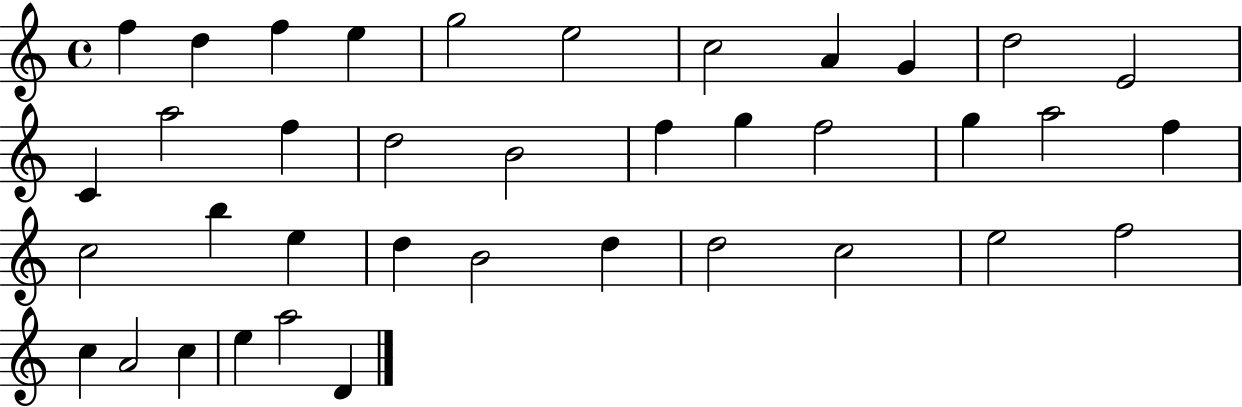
{
  \clef treble
  \time 4/4
  \defaultTimeSignature
  \key c \major
  f''4 d''4 f''4 e''4 | g''2 e''2 | c''2 a'4 g'4 | d''2 e'2 | \break c'4 a''2 f''4 | d''2 b'2 | f''4 g''4 f''2 | g''4 a''2 f''4 | \break c''2 b''4 e''4 | d''4 b'2 d''4 | d''2 c''2 | e''2 f''2 | \break c''4 a'2 c''4 | e''4 a''2 d'4 | \bar "|."
}